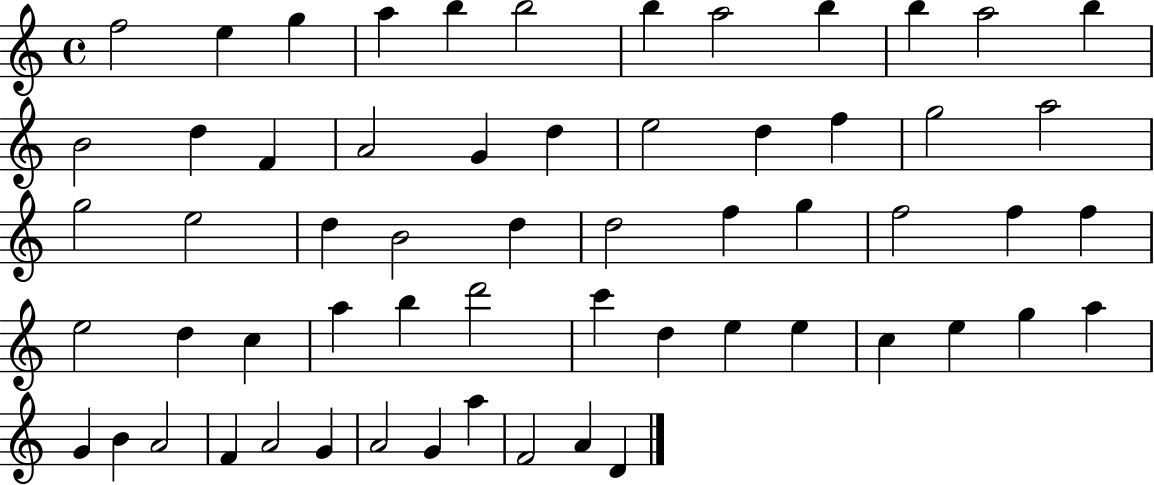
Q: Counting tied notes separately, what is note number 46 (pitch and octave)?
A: E5